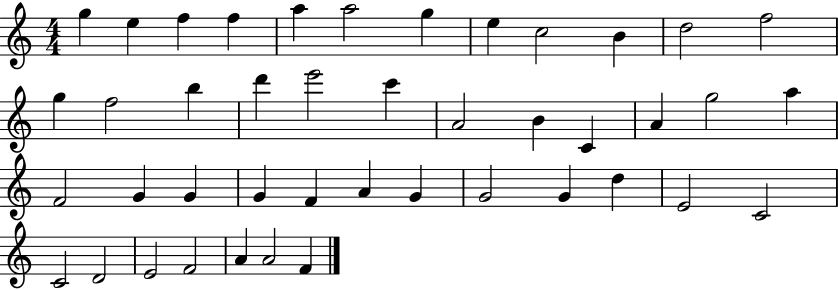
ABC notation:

X:1
T:
M:4/4
L:1/8
K:C
g2 e2 f2 f2 | a2 a4 g2 | e2 c4 B2 | d4 f4 |
g2 f4 b2 | d'2 e'4 c'2 | A4 B2 C2 | A2 g4 a2 |
F4 G2 G2 | G2 F2 A2 G2 | G4 G2 d2 | E4 C4 |
C4 D4 | E4 F4 | A2 A4 F2 |]